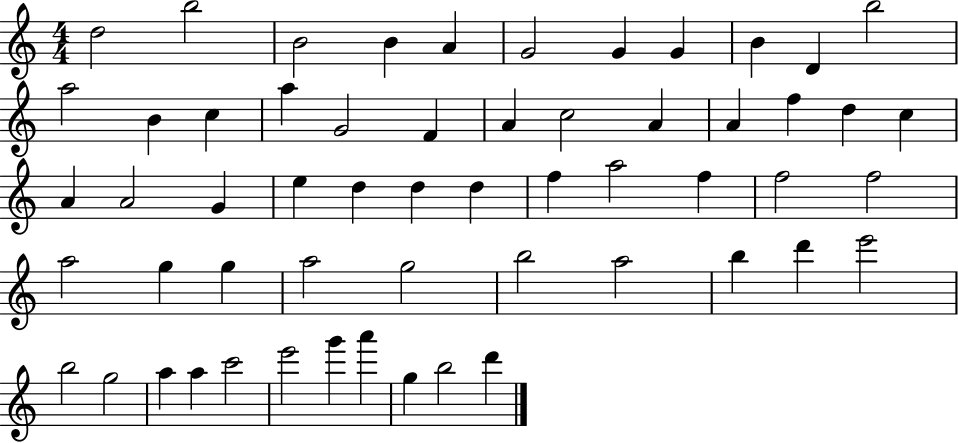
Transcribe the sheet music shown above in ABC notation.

X:1
T:
M:4/4
L:1/8
K:C
d4 b4 | B4 B2 A2 | G4 G2 G2 | B2 D2 b4 |
a4 B2 c2 | a2 G4 F2 | A2 c4 A2 | A2 f2 d2 c2 |
A2 A4 G2 | e2 d2 d2 d2 | f2 a4 f2 | f4 f4 |
a4 g2 g2 | a4 g4 | b4 a4 | b2 d'2 e'4 |
b4 g4 | a2 a2 c'4 | e'4 g'2 a'2 | g2 b4 d'2 |]